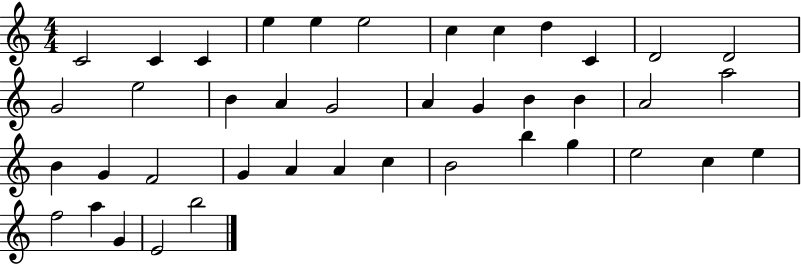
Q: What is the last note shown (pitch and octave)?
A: B5